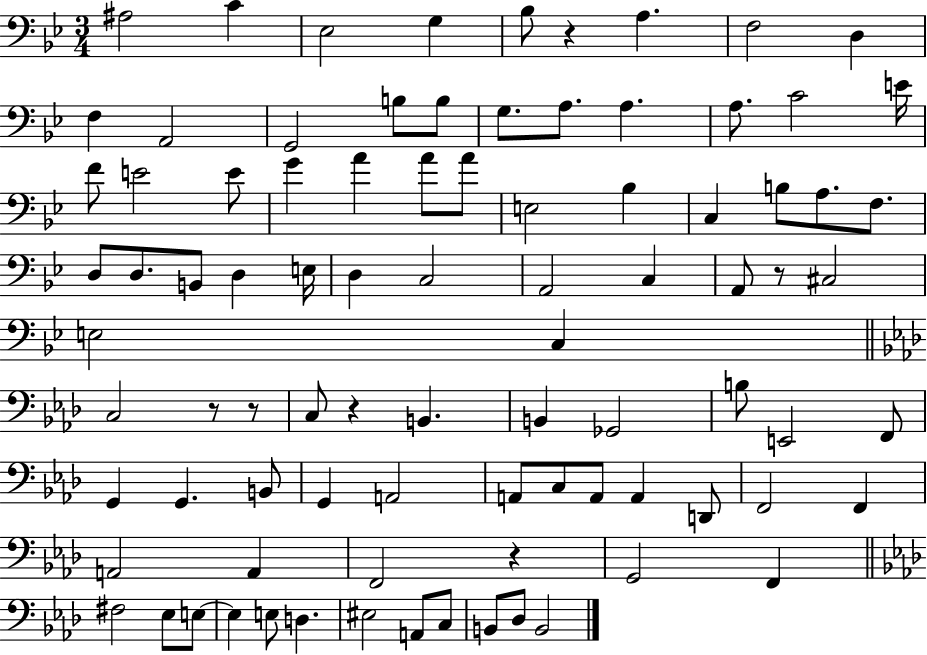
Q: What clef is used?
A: bass